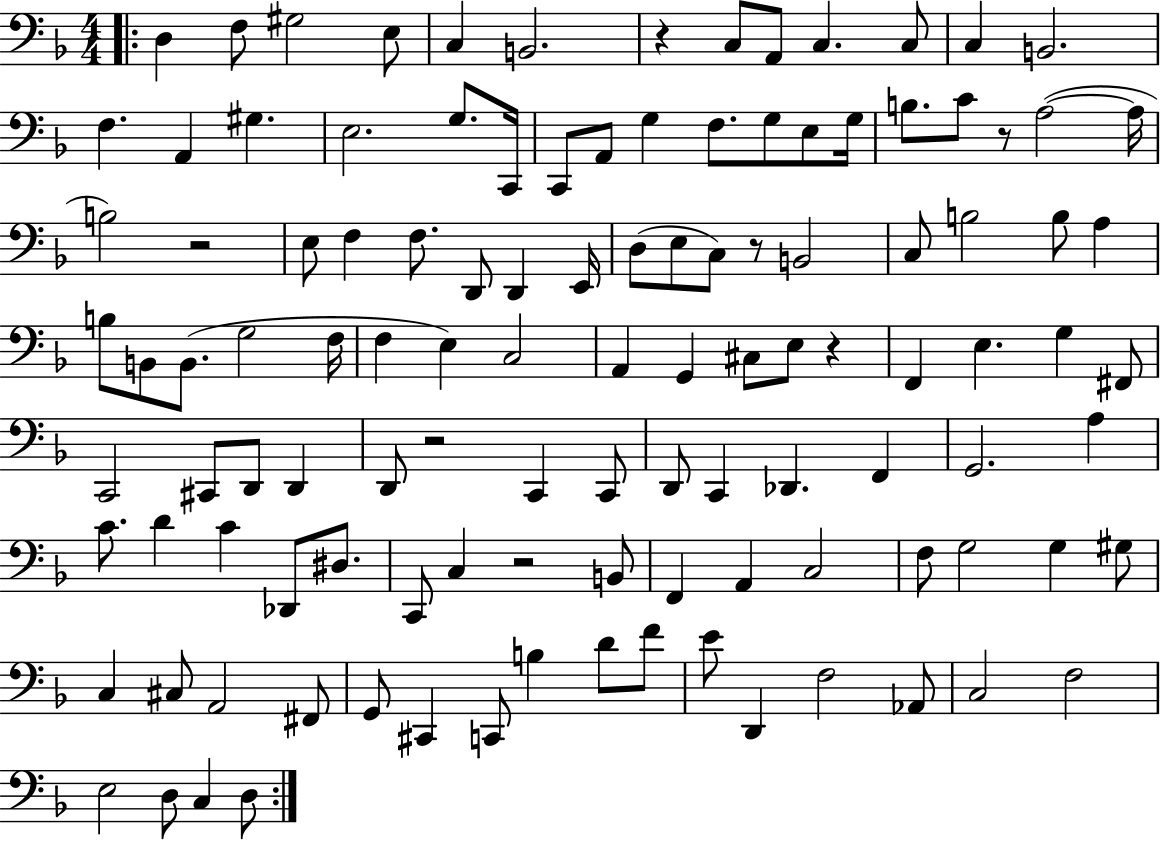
{
  \clef bass
  \numericTimeSignature
  \time 4/4
  \key f \major
  \repeat volta 2 { \bar ".|:" d4 f8 gis2 e8 | c4 b,2. | r4 c8 a,8 c4. c8 | c4 b,2. | \break f4. a,4 gis4. | e2. g8. c,16 | c,8 a,8 g4 f8. g8 e8 g16 | b8. c'8 r8 a2~( a16 | \break b2) r2 | e8 f4 f8. d,8 d,4 e,16 | d8( e8 c8) r8 b,2 | c8 b2 b8 a4 | \break b8 b,8 b,8.( g2 f16 | f4 e4) c2 | a,4 g,4 cis8 e8 r4 | f,4 e4. g4 fis,8 | \break c,2 cis,8 d,8 d,4 | d,8 r2 c,4 c,8 | d,8 c,4 des,4. f,4 | g,2. a4 | \break c'8. d'4 c'4 des,8 dis8. | c,8 c4 r2 b,8 | f,4 a,4 c2 | f8 g2 g4 gis8 | \break c4 cis8 a,2 fis,8 | g,8 cis,4 c,8 b4 d'8 f'8 | e'8 d,4 f2 aes,8 | c2 f2 | \break e2 d8 c4 d8 | }
}